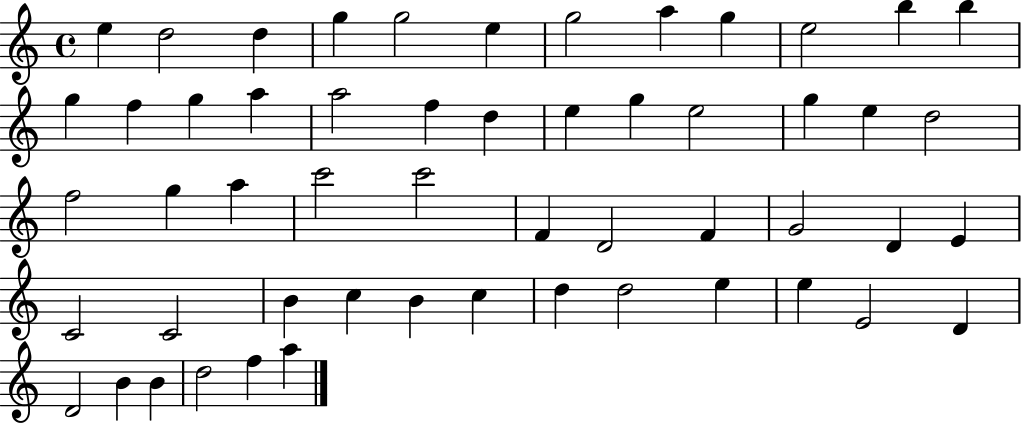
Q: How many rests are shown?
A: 0